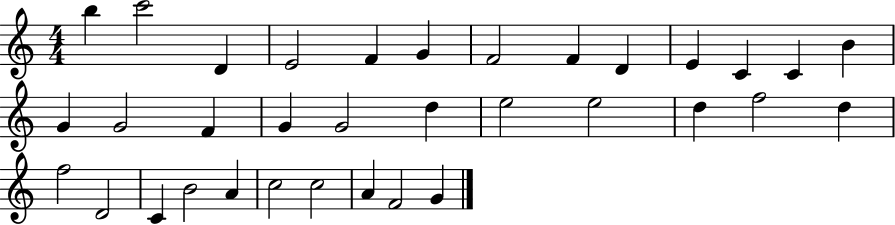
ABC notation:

X:1
T:
M:4/4
L:1/8
K:C
b2 c'4 D2 | E4 F2 G2 | F4 F2 D2 | E2 C2 C2 B2 |
G2 G4 F2 | G2 G4 d2 | e4 e4 | d2 f4 d2 |
f4 D4 | C2 B4 A2 | c4 c4 | A2 F4 G2 |]